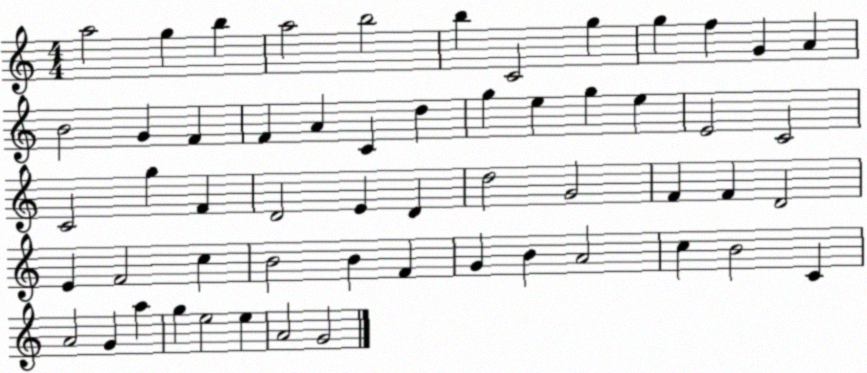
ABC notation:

X:1
T:
M:4/4
L:1/8
K:C
a4 g2 b2 | a4 b4 | b2 C4 g2 | g2 f2 G2 A2 |
B4 G2 F2 | F2 A2 C2 d2 | g2 e2 g2 e2 | E4 C4 |
C4 g2 F2 | D4 E2 D2 | d4 G4 | F2 F2 D4 |
E2 F4 c2 | B4 B2 F2 | G2 B2 A4 | c2 B4 C2 |
A4 G2 a2 | g2 e4 e2 | A4 G4 |]